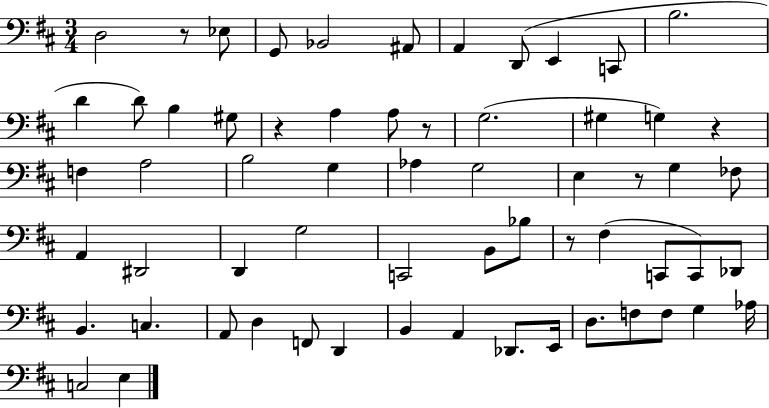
X:1
T:
M:3/4
L:1/8
K:D clef=bass
D,4 z _E, | G,, _B,,4 ^A,, | A,,2 (D,, E,,2 =C,, | B,6 |
D2 D) B,2 ^G, | z2 A,2 A, z | (G,6 | ^G,2 =G,2) z2 |
=F,2 A,4 | B,4 G,2 | _A,2 G,4 | E,2 z G,2 _F, |
A,,2 ^D,,4 | D,,2 G,4 | =C,,4 B,, _B, | z (F,2 =C,, =C,,) _D,, |
B,,3 =C,3 | A,, D,2 =F,, D,,2 | B,,2 A,,2 _D,,3/2 E,,/2 | D,3/2 =F, =F, G,2 _A,/2 |
=C,4 E,2 |]